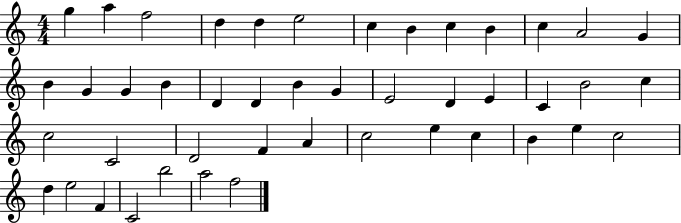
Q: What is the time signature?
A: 4/4